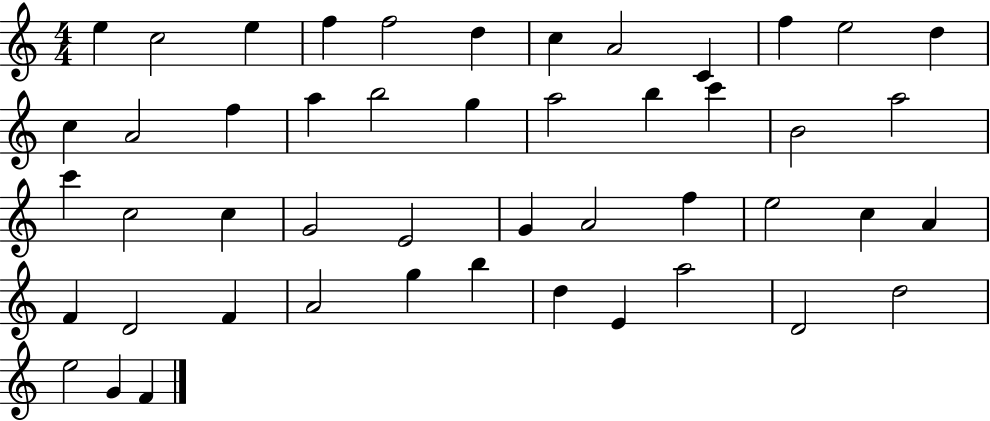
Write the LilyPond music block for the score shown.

{
  \clef treble
  \numericTimeSignature
  \time 4/4
  \key c \major
  e''4 c''2 e''4 | f''4 f''2 d''4 | c''4 a'2 c'4 | f''4 e''2 d''4 | \break c''4 a'2 f''4 | a''4 b''2 g''4 | a''2 b''4 c'''4 | b'2 a''2 | \break c'''4 c''2 c''4 | g'2 e'2 | g'4 a'2 f''4 | e''2 c''4 a'4 | \break f'4 d'2 f'4 | a'2 g''4 b''4 | d''4 e'4 a''2 | d'2 d''2 | \break e''2 g'4 f'4 | \bar "|."
}